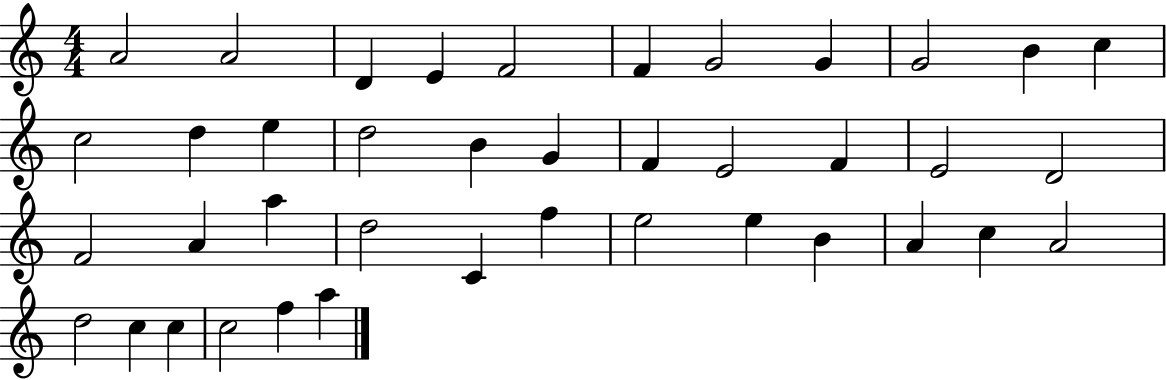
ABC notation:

X:1
T:
M:4/4
L:1/8
K:C
A4 A4 | D2 E2 F4 | F2 G4 G2 | G4 B2 c2 |
c4 d2 e2 | d4 B2 G2 | F2 E4 F2 | E4 D4 |
F4 A2 a2 | d4 C2 f2 | e4 e2 B2 | A2 c2 A4 |
d4 c2 c2 | c4 f2 a2 |]